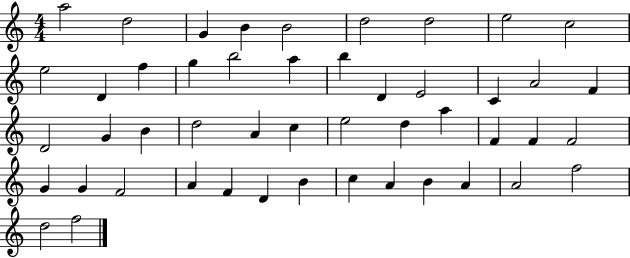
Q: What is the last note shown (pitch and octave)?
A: F5